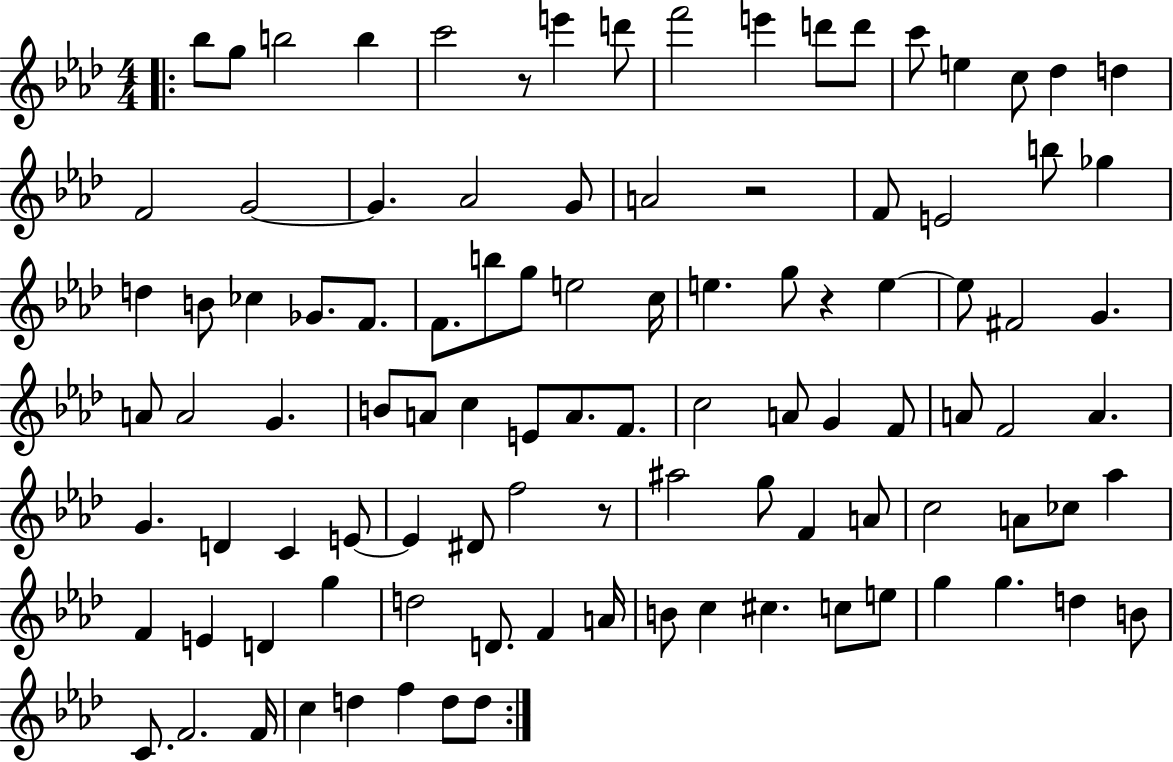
X:1
T:
M:4/4
L:1/8
K:Ab
|: b g =b4 =b2 | c'4 z =e'2 =d' | f'4 =e'2 =d' =d' | c' =e2 c d2 =d2 |
F4 G4- | G3 A4 G | =A4 z4 | F =E4 =b _g2 |
=d2 =B _c2 _G3/2 F3/2 | F3/2 =b g =e4 c/2 | =e3 g z2 =e2- | =e ^F4 G3 |
=A =A4 G3 | =B =A c2 =E =A3/2 F3/2 | c4 =A G2 F | =A F4 =A3 |
G3 =D2 C2 =E- | =E2 ^D f4 z | ^a4 g F2 =A | c4 =A _c _a2 |
F2 =E2 =D2 g2 | =d4 =D3/2 F2 =A/2 | =B c2 ^c3 =c =e | g2 g3 =d2 =B |
C3/2 F6 F/2 | c2 =d2 f2 =d =d :|